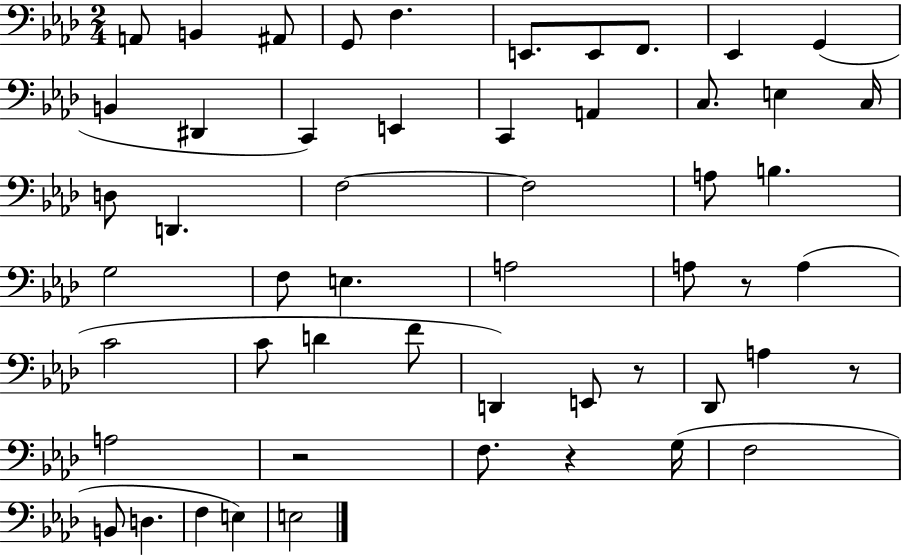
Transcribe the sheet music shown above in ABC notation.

X:1
T:
M:2/4
L:1/8
K:Ab clef=bass
=A,, =B,,2 ^A,, | G,, F,3 | =E,,3/2 =E,, F,,3/2 | E,,2 (G,,2 |
=B,,2 ^D,,2 | C,,2) =E,,2 | C,,2 =A,,2 | C,3/2 =E,2 C,/2 |
=D, =D,,3 | F,4- | F,4 | =A, =B,3 |
G,4 | F, =E,3 | =A,4 | =A, z (=A,2 |
C4 | C =D2 F | =D,,2) =E,, z | D,, =A,2 z |
=A,4 | z4 | F,3/2 z2 (G,/2 | F,4 |
=B,, =D,3 | F,2 =E,2) | =E,4 |]